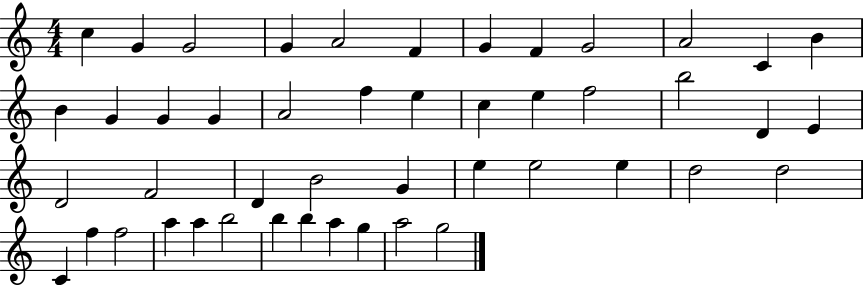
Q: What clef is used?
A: treble